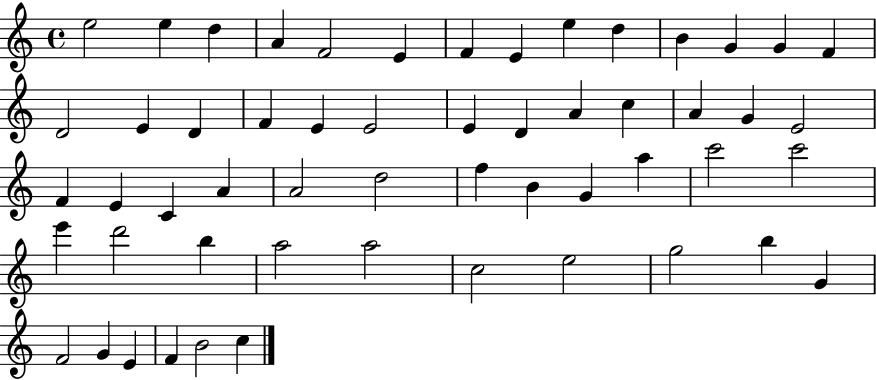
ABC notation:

X:1
T:
M:C
L:1/8
K:C
e4 e2 d2 | A2 F4 E2 | F2 E2 e2 d2 | B2 G2 G2 F2 |
D4 E2 D2 | F2 E2 E4 | E2 D2 A2 c2 | A2 G2 E4 |
F2 E2 C2 A2 | A4 d4 | f2 B2 G2 a2 | c'4 c'4 |
e'2 d'4 b2 | a4 a4 | c4 e4 | g4 b2 G2 |
F4 G2 E2 | F2 B4 c2 |]